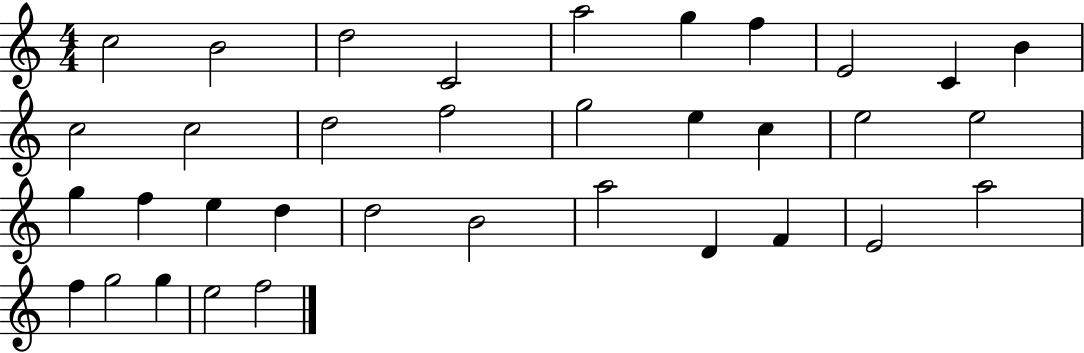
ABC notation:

X:1
T:
M:4/4
L:1/8
K:C
c4 B4 | d4 C4 | a4 g2 f2 | E4 C2 B2 |
c4 c4 | d4 f4 | g4 e2 c2 | e4 e4 |
g2 f2 e2 d2 | d4 B4 | a4 D2 F2 | E4 a4 |
f2 g4 g2 | e4 f4 |]